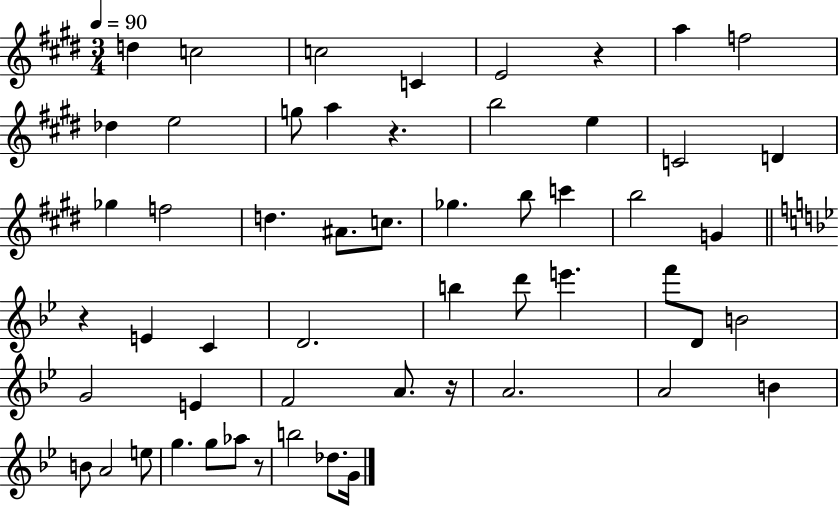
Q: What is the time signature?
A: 3/4